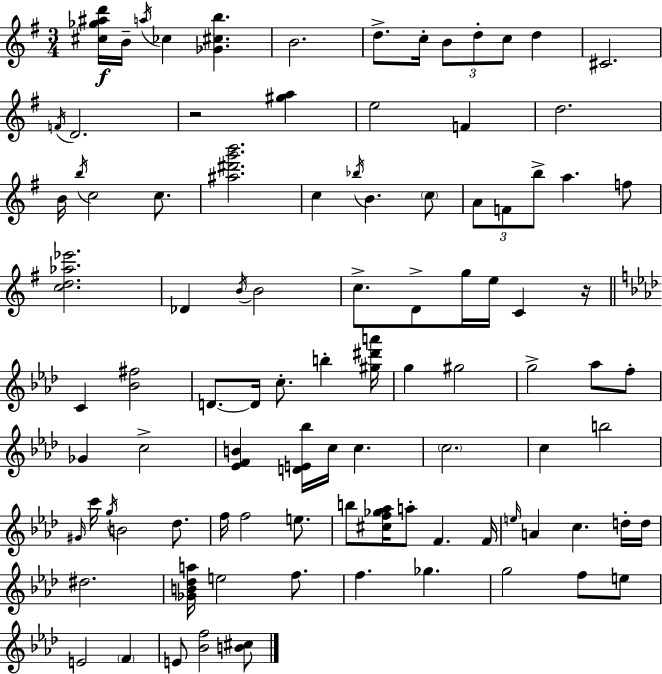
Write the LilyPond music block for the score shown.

{
  \clef treble
  \numericTimeSignature
  \time 3/4
  \key e \minor
  <cis'' ges'' ais'' d'''>16\f b'16-- \acciaccatura { a''16 } ces''4 <ges' cis'' b''>4. | b'2. | d''8.-> c''16-. \tuplet 3/2 { b'8 d''8-. c''8 } d''4 | cis'2. | \break \acciaccatura { f'16 } d'2. | r2 <gis'' a''>4 | e''2 f'4 | d''2. | \break b'16 \acciaccatura { b''16 } c''2 c''8. | <ais'' dis''' g''' b'''>2. | c''4 \acciaccatura { bes''16 } b'4. \parenthesize c''8 | \tuplet 3/2 { a'8 f'8 b''8-> } a''4. f''8 | \break <c'' d'' aes'' ees'''>2. | des'4 \acciaccatura { b'16 } b'2 | c''8.-> d'8-> g''16 e''16 c'4 r16 | \bar "||" \break \key f \minor c'4 <bes' fis''>2 | d'8.~ d'16 c''8.-. b''4-. <gis'' dis''' a'''>16 | g''4 gis''2 | g''2-> aes''8 f''8-. | \break ges'4 c''2-> | <ees' f' b'>4 <d' e' bes''>16 c''16 c''4. | \parenthesize c''2. | c''4 b''2 | \break \grace { gis'16 } c'''16 \acciaccatura { g''16 } b'2 des''8. | f''16 f''2 e''8. | b''8 <cis'' f'' ges'' aes''>16 a''8-. f'4. f'16 | \grace { e''16 } a'4 c''4. d''16-. d''16 | \break dis''2. | <ges' b' des'' a''>16 e''2 f''8. | f''4. ges''4. | g''2 f''8 e''8 | \break e'2 \parenthesize f'4 | e'8 <bes' f''>2 <b' cis''>8 | \bar "|."
}